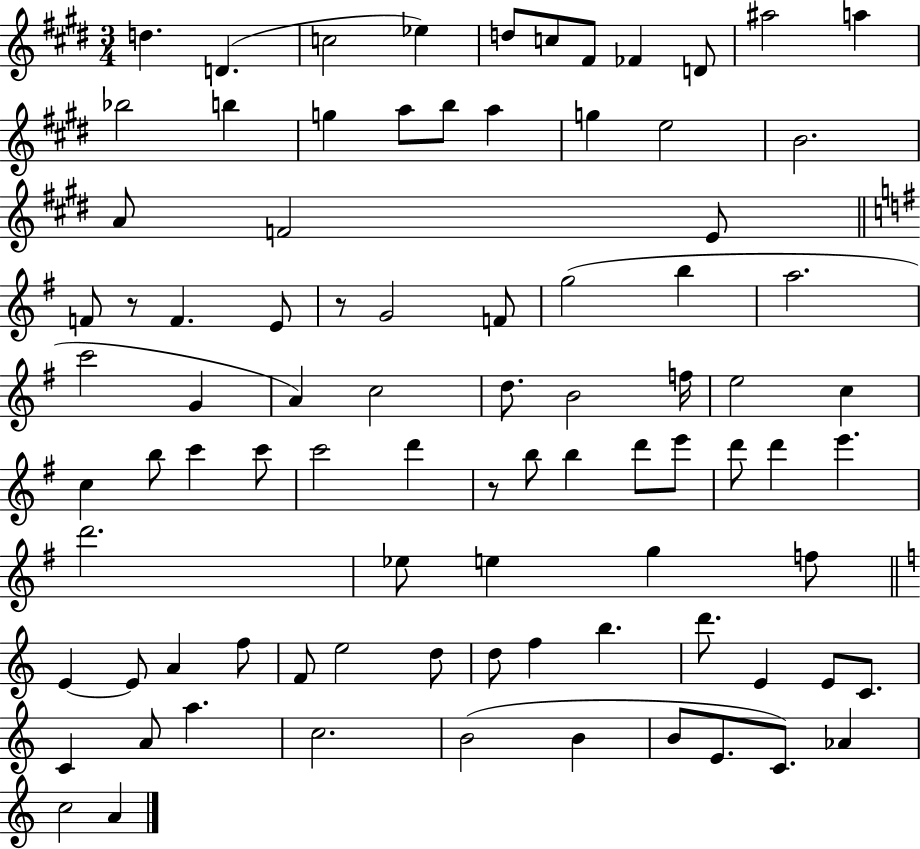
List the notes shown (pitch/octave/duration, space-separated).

D5/q. D4/q. C5/h Eb5/q D5/e C5/e F#4/e Fb4/q D4/e A#5/h A5/q Bb5/h B5/q G5/q A5/e B5/e A5/q G5/q E5/h B4/h. A4/e F4/h E4/e F4/e R/e F4/q. E4/e R/e G4/h F4/e G5/h B5/q A5/h. C6/h G4/q A4/q C5/h D5/e. B4/h F5/s E5/h C5/q C5/q B5/e C6/q C6/e C6/h D6/q R/e B5/e B5/q D6/e E6/e D6/e D6/q E6/q. D6/h. Eb5/e E5/q G5/q F5/e E4/q E4/e A4/q F5/e F4/e E5/h D5/e D5/e F5/q B5/q. D6/e. E4/q E4/e C4/e. C4/q A4/e A5/q. C5/h. B4/h B4/q B4/e E4/e. C4/e. Ab4/q C5/h A4/q